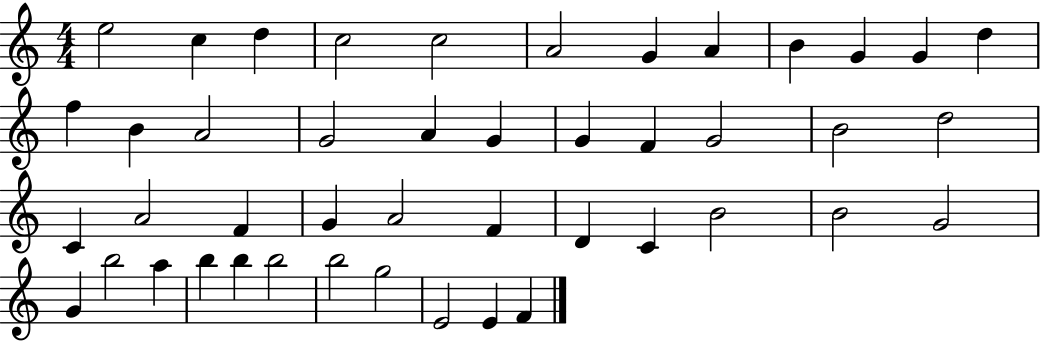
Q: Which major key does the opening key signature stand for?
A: C major